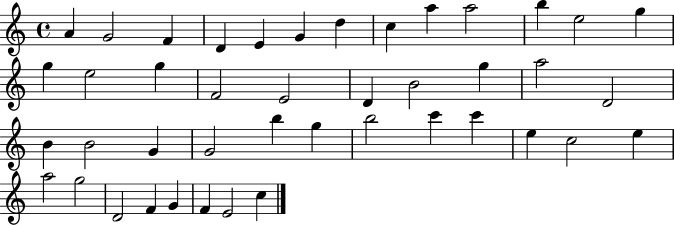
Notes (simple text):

A4/q G4/h F4/q D4/q E4/q G4/q D5/q C5/q A5/q A5/h B5/q E5/h G5/q G5/q E5/h G5/q F4/h E4/h D4/q B4/h G5/q A5/h D4/h B4/q B4/h G4/q G4/h B5/q G5/q B5/h C6/q C6/q E5/q C5/h E5/q A5/h G5/h D4/h F4/q G4/q F4/q E4/h C5/q